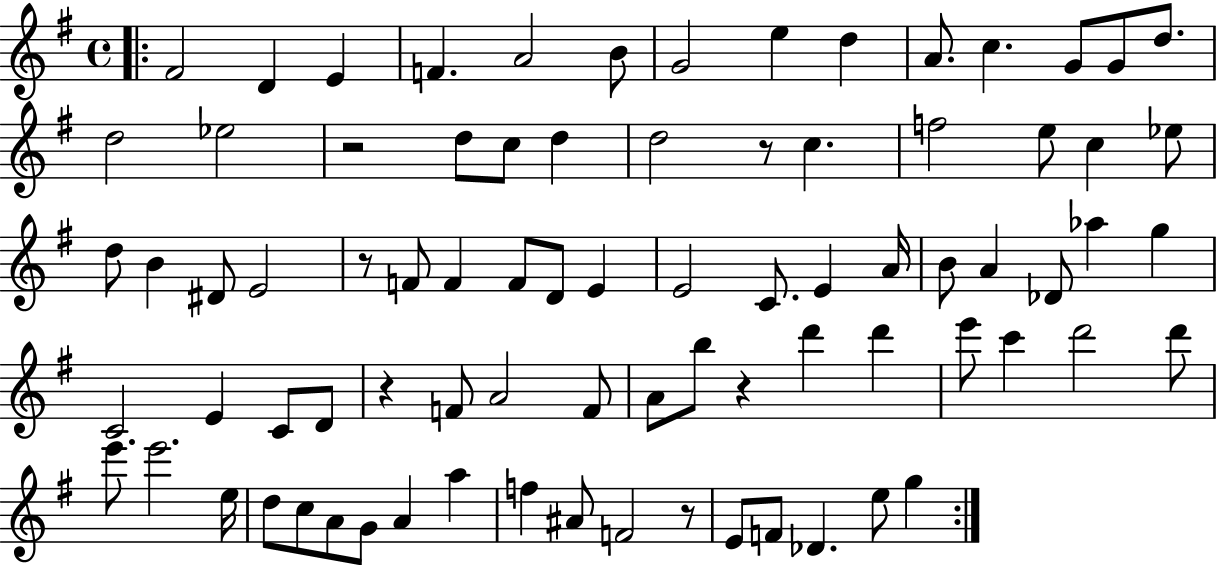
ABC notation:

X:1
T:
M:C
L:1/8
K:G
|: F4 D2 E2 | =F3 A4 B | G4 e2 d2 | A3/2 c3 G G d3/2 |
d4 _e4 | z4 d c d2 | d4 z c3 | =f4 e c2 _e |
d B2 ^D E4 | z =F =F2 =F D E2 | E4 C3/2 E2 A/2 | B A2 _D _a2 g2 |
C4 E2 C D | z2 =F A4 =F | A b z2 d'2 d'2 | e' c'2 d'4 d' |
e'3/2 e'6 e/2 | d c A G A2 a2 | =f2 ^A =F4 z | E =F _D3 e g2 :|